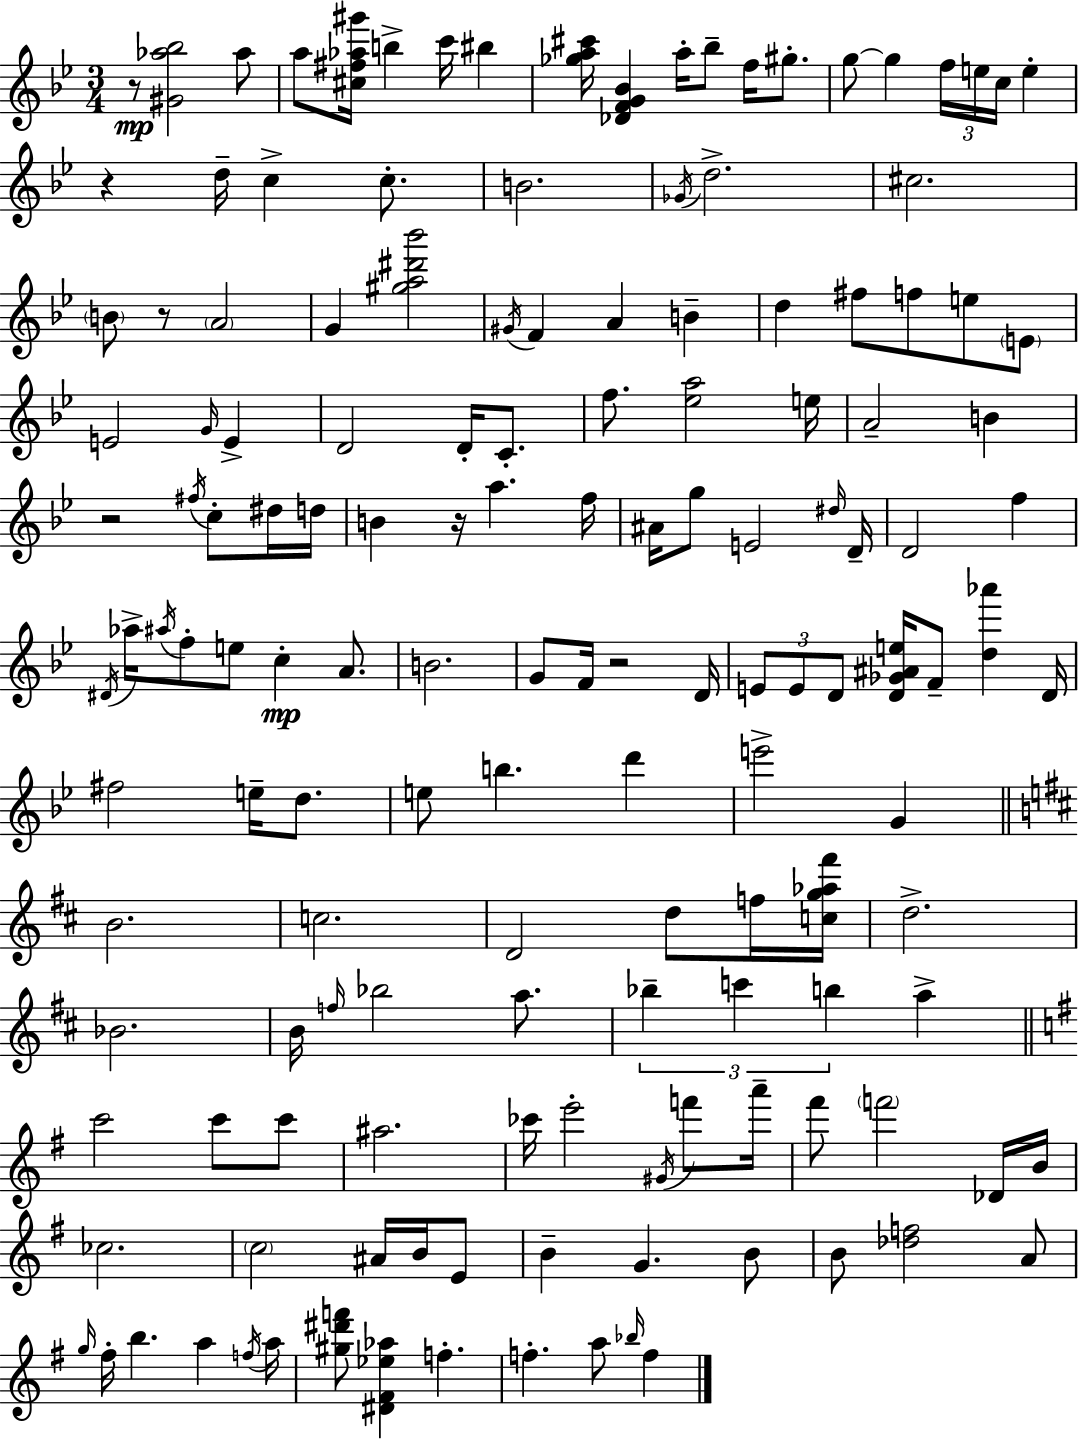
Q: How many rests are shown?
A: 6